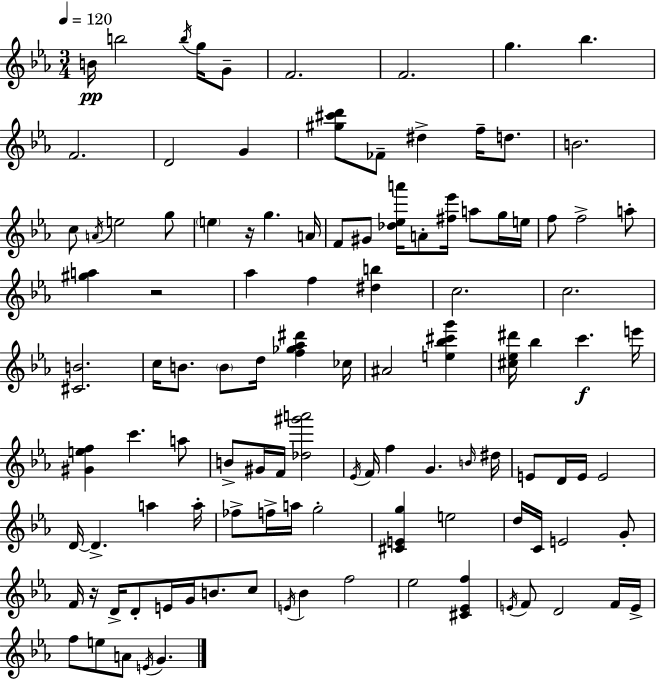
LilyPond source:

{
  \clef treble
  \numericTimeSignature
  \time 3/4
  \key c \minor
  \tempo 4 = 120
  b'16\pp b''2 \acciaccatura { b''16 } g''16 g'8-- | f'2. | f'2. | g''4. bes''4. | \break f'2. | d'2 g'4 | <gis'' cis''' d'''>8 fes'8-- dis''4-> f''16-- d''8. | b'2. | \break c''8 \acciaccatura { a'16 } e''2 g''8 | \parenthesize e''4 r16 g''4. a'16 | f'8 gis'8 <des'' ees'' a'''>16 a'8-. <fis'' ees'''>16 a''8 g''16 e''16 | f''8 f''2-> a''8-. | \break <gis'' a''>4 r2 | aes''4 f''4 <dis'' b''>4 | c''2. | c''2. | \break <cis' b'>2. | c''16 b'8. \parenthesize b'8 d''16 <f'' ges'' aes'' dis'''>4 ces''16 | ais'2 <e'' bes'' cis''' g'''>4 | <cis'' ees'' dis'''>16 bes''4 c'''4.\f e'''16 | \break <gis' e'' f''>4 c'''4. a''8 | b'8-> gis'16 f'16 <des'' gis''' a'''>2 | \acciaccatura { ees'16 } f'16 f''4 g'4. \grace { b'16 } dis''16 | e'8 d'16 e'16 e'2 | \break d'16~ d'4.-> a''4 a''16-. | fes''8-> f''16-> a''16 g''2-. | <cis' e' g''>4 e''2 | d''16 c'16 e'2 g'8-. | \break f'16 r16 d'16-> d'8-. e'16 g'16 b'8. c''8 | \acciaccatura { e'16 } bes'4 f''2 | ees''2 <cis' ees' f''>4 | \acciaccatura { e'16 } f'8 d'2 f'16 e'16-> | \break f''8 e''8 a'8 \acciaccatura { e'16 } g'4. | \bar "|."
}